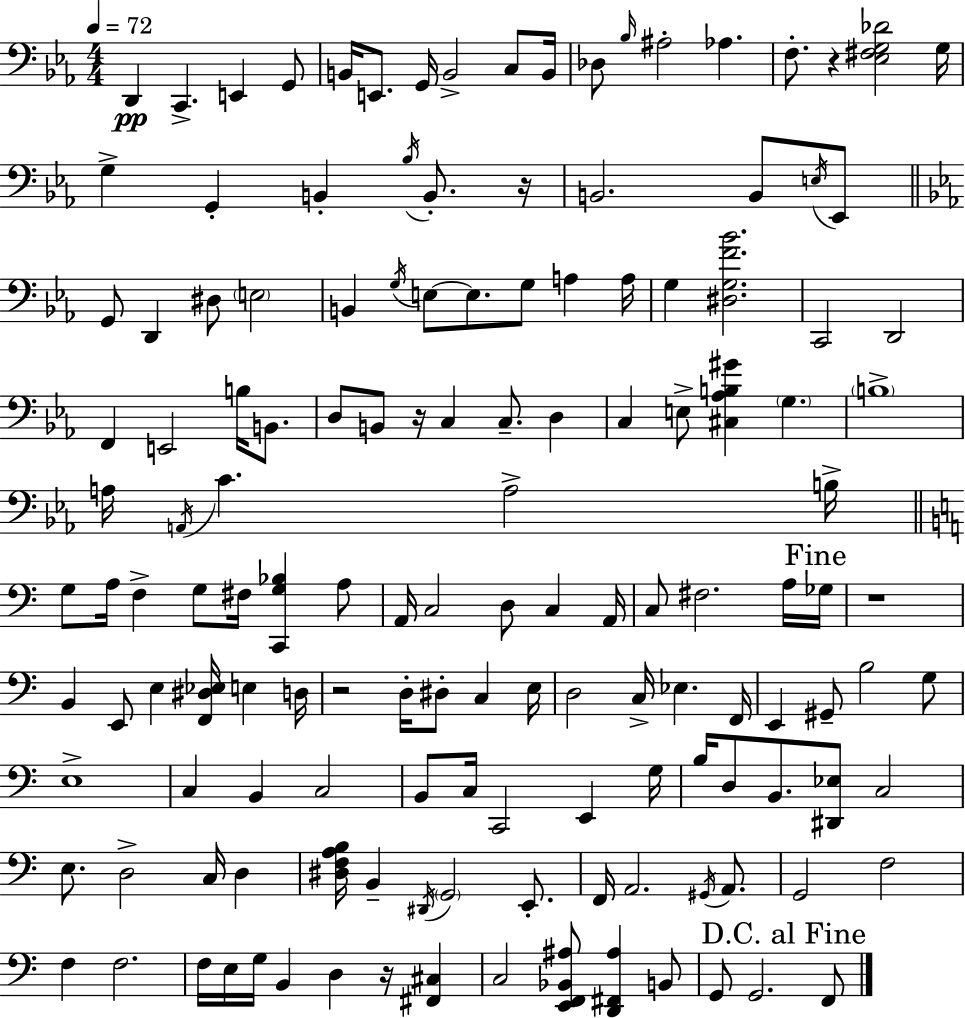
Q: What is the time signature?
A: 4/4